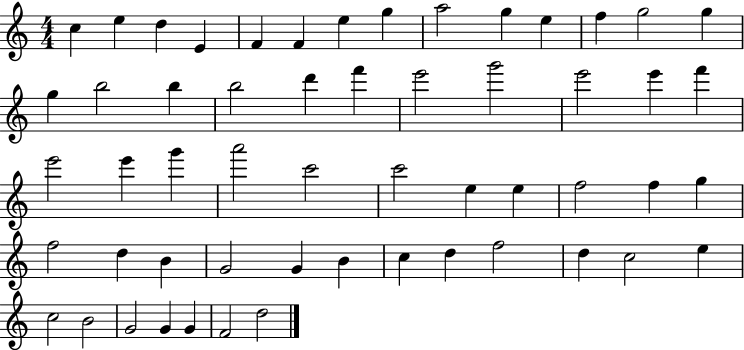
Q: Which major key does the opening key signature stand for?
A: C major